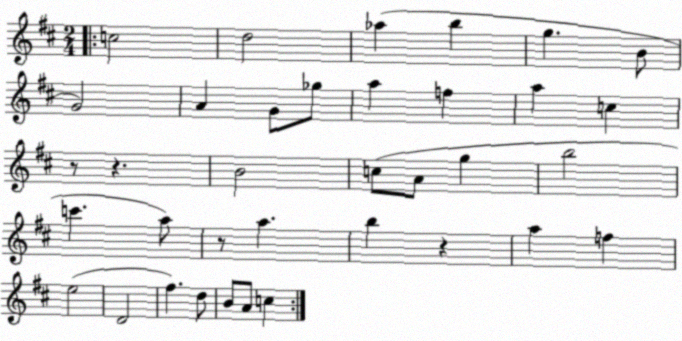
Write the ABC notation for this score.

X:1
T:
M:2/4
L:1/8
K:D
|: =c4 | d4 | (_a2 b2 | g3 B |
G4) | A2 G _g | a2 =f2 | a2 =c2 |
z z3 | B4 | (=c A g2 | b4 |
=c'3 a) | z a3 | b2 z2 | a2 =f2 |
(e4 | D4 | f3) d | B A =c2 :|